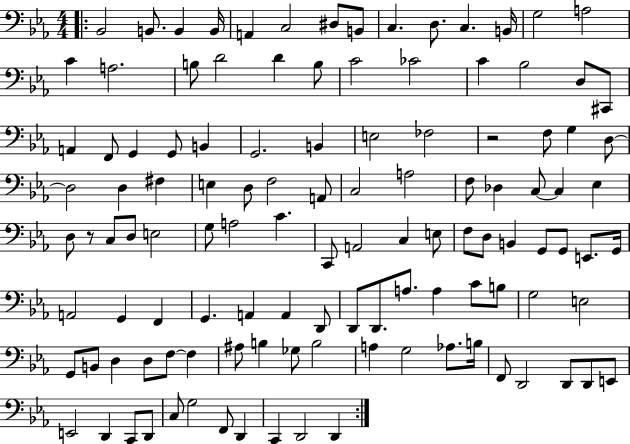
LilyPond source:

{
  \clef bass
  \numericTimeSignature
  \time 4/4
  \key ees \major
  \repeat volta 2 { \bar ".|:" bes,2 b,8. b,4 b,16 | a,4 c2 dis8 b,8 | c4. d8. c4. b,16 | g2 a2 | \break c'4 a2. | b8 d'2 d'4 b8 | c'2 ces'2 | c'4 bes2 d8 cis,8 | \break a,4 f,8 g,4 g,8 b,4 | g,2. b,4 | e2 fes2 | r2 f8 g4 d8~ | \break d2 d4 fis4 | e4 d8 f2 a,8 | c2 a2 | f8 des4 c8~ c4 ees4 | \break d8 r8 c8 d8 e2 | g8 a2 c'4. | c,8 a,2 c4 e8 | f8 d8 b,4 g,8 g,8 e,8. g,16 | \break a,2 g,4 f,4 | g,4. a,4 a,4 d,8 | d,8 d,8. a8. a4 c'8 b8 | g2 e2 | \break g,8 b,8 d4 d8 f8~ f4 | ais8 b4 ges8 b2 | a4 g2 aes8. b16 | f,8 d,2 d,8 d,8 e,8 | \break e,2 d,4 c,8 d,8 | c8 g2 f,8 d,4 | c,4 d,2 d,4 | }
}